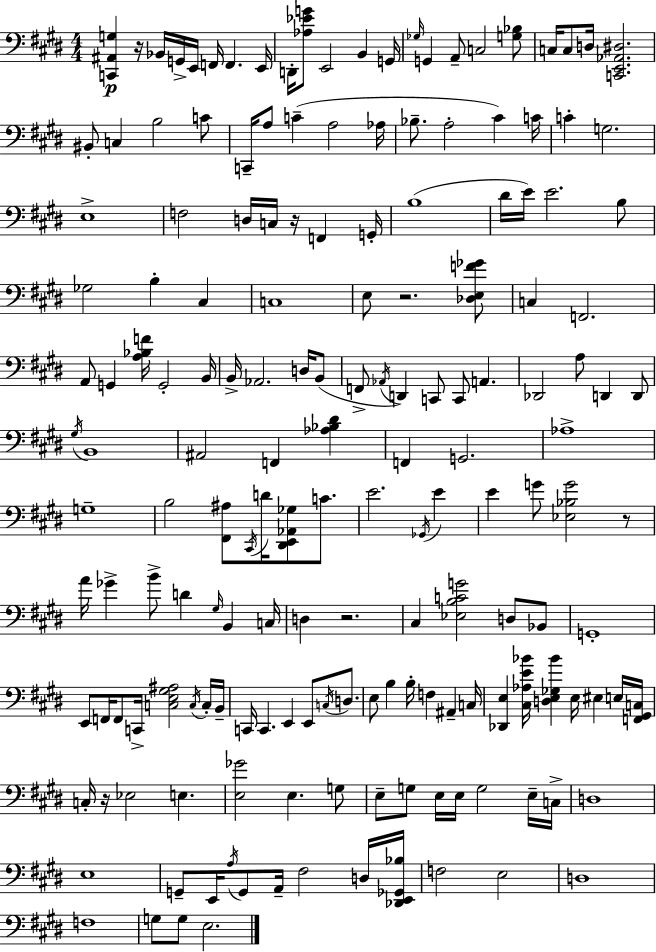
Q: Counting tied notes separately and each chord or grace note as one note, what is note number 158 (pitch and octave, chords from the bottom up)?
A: [Db2,E2,Gb2,Bb3]